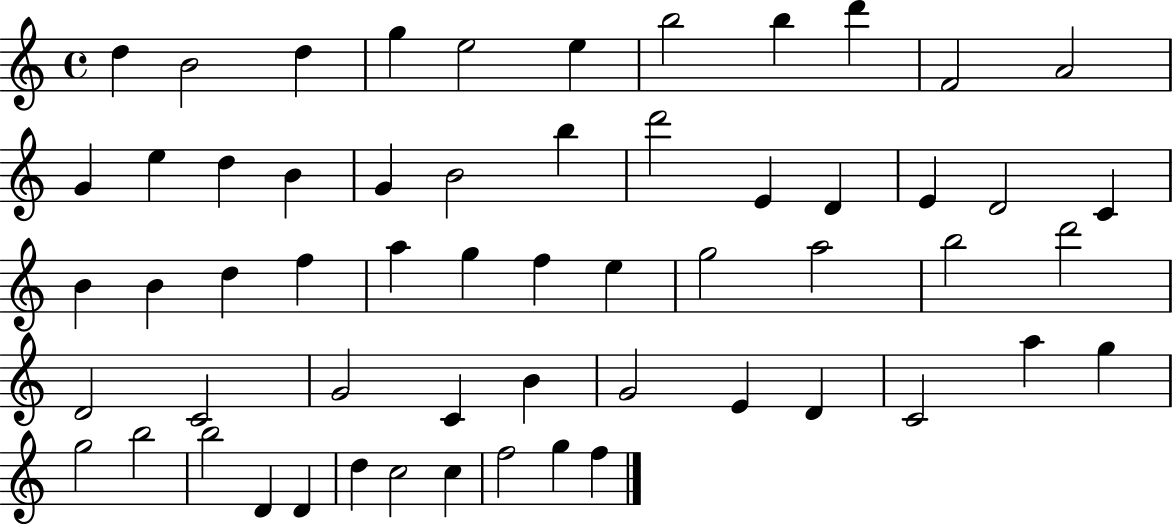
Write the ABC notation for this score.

X:1
T:
M:C
L:1/8
K:C
d2 B4 d2 | g2 e4 e2 | b4 b2 d'2 | F4 A4 |
G2 e2 d2 B2 | G2 B4 b2 | d'4 E2 D2 | E2 D4 C2 |
B2 B2 d2 f2 | a2 g2 f2 e2 | g4 a4 | b4 d'4 |
D4 C4 | G4 C2 B2 | G4 E2 D2 | C4 a2 g2 |
g4 b4 | b4 D2 D2 | d2 c4 c2 | f4 g2 f2 |]